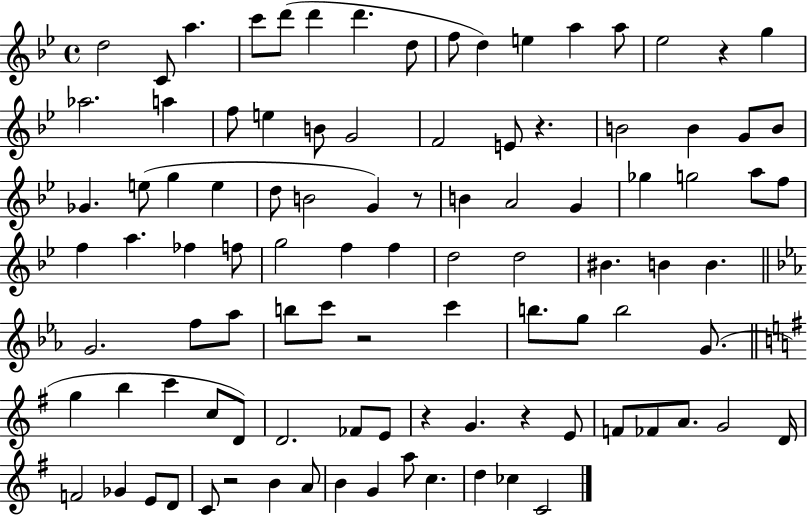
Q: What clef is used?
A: treble